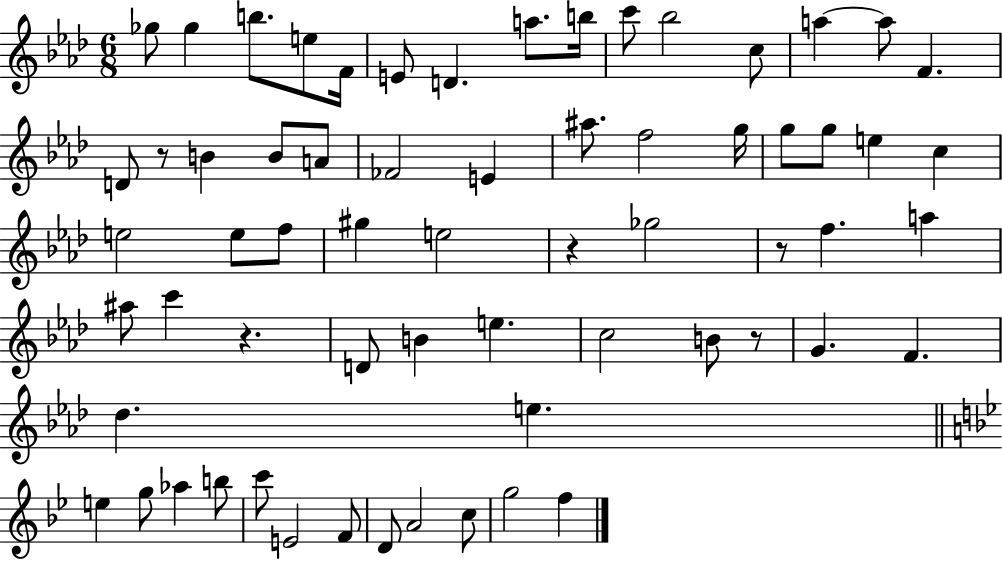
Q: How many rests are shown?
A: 5